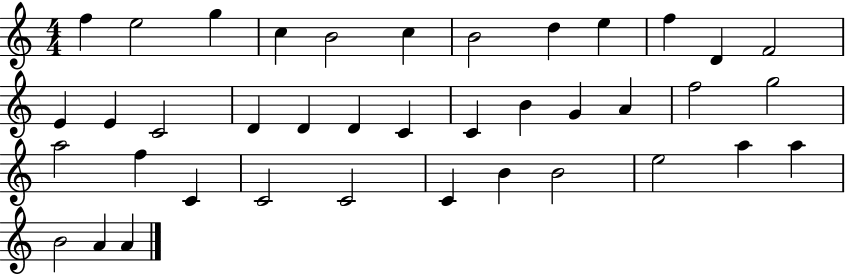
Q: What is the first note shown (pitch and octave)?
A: F5